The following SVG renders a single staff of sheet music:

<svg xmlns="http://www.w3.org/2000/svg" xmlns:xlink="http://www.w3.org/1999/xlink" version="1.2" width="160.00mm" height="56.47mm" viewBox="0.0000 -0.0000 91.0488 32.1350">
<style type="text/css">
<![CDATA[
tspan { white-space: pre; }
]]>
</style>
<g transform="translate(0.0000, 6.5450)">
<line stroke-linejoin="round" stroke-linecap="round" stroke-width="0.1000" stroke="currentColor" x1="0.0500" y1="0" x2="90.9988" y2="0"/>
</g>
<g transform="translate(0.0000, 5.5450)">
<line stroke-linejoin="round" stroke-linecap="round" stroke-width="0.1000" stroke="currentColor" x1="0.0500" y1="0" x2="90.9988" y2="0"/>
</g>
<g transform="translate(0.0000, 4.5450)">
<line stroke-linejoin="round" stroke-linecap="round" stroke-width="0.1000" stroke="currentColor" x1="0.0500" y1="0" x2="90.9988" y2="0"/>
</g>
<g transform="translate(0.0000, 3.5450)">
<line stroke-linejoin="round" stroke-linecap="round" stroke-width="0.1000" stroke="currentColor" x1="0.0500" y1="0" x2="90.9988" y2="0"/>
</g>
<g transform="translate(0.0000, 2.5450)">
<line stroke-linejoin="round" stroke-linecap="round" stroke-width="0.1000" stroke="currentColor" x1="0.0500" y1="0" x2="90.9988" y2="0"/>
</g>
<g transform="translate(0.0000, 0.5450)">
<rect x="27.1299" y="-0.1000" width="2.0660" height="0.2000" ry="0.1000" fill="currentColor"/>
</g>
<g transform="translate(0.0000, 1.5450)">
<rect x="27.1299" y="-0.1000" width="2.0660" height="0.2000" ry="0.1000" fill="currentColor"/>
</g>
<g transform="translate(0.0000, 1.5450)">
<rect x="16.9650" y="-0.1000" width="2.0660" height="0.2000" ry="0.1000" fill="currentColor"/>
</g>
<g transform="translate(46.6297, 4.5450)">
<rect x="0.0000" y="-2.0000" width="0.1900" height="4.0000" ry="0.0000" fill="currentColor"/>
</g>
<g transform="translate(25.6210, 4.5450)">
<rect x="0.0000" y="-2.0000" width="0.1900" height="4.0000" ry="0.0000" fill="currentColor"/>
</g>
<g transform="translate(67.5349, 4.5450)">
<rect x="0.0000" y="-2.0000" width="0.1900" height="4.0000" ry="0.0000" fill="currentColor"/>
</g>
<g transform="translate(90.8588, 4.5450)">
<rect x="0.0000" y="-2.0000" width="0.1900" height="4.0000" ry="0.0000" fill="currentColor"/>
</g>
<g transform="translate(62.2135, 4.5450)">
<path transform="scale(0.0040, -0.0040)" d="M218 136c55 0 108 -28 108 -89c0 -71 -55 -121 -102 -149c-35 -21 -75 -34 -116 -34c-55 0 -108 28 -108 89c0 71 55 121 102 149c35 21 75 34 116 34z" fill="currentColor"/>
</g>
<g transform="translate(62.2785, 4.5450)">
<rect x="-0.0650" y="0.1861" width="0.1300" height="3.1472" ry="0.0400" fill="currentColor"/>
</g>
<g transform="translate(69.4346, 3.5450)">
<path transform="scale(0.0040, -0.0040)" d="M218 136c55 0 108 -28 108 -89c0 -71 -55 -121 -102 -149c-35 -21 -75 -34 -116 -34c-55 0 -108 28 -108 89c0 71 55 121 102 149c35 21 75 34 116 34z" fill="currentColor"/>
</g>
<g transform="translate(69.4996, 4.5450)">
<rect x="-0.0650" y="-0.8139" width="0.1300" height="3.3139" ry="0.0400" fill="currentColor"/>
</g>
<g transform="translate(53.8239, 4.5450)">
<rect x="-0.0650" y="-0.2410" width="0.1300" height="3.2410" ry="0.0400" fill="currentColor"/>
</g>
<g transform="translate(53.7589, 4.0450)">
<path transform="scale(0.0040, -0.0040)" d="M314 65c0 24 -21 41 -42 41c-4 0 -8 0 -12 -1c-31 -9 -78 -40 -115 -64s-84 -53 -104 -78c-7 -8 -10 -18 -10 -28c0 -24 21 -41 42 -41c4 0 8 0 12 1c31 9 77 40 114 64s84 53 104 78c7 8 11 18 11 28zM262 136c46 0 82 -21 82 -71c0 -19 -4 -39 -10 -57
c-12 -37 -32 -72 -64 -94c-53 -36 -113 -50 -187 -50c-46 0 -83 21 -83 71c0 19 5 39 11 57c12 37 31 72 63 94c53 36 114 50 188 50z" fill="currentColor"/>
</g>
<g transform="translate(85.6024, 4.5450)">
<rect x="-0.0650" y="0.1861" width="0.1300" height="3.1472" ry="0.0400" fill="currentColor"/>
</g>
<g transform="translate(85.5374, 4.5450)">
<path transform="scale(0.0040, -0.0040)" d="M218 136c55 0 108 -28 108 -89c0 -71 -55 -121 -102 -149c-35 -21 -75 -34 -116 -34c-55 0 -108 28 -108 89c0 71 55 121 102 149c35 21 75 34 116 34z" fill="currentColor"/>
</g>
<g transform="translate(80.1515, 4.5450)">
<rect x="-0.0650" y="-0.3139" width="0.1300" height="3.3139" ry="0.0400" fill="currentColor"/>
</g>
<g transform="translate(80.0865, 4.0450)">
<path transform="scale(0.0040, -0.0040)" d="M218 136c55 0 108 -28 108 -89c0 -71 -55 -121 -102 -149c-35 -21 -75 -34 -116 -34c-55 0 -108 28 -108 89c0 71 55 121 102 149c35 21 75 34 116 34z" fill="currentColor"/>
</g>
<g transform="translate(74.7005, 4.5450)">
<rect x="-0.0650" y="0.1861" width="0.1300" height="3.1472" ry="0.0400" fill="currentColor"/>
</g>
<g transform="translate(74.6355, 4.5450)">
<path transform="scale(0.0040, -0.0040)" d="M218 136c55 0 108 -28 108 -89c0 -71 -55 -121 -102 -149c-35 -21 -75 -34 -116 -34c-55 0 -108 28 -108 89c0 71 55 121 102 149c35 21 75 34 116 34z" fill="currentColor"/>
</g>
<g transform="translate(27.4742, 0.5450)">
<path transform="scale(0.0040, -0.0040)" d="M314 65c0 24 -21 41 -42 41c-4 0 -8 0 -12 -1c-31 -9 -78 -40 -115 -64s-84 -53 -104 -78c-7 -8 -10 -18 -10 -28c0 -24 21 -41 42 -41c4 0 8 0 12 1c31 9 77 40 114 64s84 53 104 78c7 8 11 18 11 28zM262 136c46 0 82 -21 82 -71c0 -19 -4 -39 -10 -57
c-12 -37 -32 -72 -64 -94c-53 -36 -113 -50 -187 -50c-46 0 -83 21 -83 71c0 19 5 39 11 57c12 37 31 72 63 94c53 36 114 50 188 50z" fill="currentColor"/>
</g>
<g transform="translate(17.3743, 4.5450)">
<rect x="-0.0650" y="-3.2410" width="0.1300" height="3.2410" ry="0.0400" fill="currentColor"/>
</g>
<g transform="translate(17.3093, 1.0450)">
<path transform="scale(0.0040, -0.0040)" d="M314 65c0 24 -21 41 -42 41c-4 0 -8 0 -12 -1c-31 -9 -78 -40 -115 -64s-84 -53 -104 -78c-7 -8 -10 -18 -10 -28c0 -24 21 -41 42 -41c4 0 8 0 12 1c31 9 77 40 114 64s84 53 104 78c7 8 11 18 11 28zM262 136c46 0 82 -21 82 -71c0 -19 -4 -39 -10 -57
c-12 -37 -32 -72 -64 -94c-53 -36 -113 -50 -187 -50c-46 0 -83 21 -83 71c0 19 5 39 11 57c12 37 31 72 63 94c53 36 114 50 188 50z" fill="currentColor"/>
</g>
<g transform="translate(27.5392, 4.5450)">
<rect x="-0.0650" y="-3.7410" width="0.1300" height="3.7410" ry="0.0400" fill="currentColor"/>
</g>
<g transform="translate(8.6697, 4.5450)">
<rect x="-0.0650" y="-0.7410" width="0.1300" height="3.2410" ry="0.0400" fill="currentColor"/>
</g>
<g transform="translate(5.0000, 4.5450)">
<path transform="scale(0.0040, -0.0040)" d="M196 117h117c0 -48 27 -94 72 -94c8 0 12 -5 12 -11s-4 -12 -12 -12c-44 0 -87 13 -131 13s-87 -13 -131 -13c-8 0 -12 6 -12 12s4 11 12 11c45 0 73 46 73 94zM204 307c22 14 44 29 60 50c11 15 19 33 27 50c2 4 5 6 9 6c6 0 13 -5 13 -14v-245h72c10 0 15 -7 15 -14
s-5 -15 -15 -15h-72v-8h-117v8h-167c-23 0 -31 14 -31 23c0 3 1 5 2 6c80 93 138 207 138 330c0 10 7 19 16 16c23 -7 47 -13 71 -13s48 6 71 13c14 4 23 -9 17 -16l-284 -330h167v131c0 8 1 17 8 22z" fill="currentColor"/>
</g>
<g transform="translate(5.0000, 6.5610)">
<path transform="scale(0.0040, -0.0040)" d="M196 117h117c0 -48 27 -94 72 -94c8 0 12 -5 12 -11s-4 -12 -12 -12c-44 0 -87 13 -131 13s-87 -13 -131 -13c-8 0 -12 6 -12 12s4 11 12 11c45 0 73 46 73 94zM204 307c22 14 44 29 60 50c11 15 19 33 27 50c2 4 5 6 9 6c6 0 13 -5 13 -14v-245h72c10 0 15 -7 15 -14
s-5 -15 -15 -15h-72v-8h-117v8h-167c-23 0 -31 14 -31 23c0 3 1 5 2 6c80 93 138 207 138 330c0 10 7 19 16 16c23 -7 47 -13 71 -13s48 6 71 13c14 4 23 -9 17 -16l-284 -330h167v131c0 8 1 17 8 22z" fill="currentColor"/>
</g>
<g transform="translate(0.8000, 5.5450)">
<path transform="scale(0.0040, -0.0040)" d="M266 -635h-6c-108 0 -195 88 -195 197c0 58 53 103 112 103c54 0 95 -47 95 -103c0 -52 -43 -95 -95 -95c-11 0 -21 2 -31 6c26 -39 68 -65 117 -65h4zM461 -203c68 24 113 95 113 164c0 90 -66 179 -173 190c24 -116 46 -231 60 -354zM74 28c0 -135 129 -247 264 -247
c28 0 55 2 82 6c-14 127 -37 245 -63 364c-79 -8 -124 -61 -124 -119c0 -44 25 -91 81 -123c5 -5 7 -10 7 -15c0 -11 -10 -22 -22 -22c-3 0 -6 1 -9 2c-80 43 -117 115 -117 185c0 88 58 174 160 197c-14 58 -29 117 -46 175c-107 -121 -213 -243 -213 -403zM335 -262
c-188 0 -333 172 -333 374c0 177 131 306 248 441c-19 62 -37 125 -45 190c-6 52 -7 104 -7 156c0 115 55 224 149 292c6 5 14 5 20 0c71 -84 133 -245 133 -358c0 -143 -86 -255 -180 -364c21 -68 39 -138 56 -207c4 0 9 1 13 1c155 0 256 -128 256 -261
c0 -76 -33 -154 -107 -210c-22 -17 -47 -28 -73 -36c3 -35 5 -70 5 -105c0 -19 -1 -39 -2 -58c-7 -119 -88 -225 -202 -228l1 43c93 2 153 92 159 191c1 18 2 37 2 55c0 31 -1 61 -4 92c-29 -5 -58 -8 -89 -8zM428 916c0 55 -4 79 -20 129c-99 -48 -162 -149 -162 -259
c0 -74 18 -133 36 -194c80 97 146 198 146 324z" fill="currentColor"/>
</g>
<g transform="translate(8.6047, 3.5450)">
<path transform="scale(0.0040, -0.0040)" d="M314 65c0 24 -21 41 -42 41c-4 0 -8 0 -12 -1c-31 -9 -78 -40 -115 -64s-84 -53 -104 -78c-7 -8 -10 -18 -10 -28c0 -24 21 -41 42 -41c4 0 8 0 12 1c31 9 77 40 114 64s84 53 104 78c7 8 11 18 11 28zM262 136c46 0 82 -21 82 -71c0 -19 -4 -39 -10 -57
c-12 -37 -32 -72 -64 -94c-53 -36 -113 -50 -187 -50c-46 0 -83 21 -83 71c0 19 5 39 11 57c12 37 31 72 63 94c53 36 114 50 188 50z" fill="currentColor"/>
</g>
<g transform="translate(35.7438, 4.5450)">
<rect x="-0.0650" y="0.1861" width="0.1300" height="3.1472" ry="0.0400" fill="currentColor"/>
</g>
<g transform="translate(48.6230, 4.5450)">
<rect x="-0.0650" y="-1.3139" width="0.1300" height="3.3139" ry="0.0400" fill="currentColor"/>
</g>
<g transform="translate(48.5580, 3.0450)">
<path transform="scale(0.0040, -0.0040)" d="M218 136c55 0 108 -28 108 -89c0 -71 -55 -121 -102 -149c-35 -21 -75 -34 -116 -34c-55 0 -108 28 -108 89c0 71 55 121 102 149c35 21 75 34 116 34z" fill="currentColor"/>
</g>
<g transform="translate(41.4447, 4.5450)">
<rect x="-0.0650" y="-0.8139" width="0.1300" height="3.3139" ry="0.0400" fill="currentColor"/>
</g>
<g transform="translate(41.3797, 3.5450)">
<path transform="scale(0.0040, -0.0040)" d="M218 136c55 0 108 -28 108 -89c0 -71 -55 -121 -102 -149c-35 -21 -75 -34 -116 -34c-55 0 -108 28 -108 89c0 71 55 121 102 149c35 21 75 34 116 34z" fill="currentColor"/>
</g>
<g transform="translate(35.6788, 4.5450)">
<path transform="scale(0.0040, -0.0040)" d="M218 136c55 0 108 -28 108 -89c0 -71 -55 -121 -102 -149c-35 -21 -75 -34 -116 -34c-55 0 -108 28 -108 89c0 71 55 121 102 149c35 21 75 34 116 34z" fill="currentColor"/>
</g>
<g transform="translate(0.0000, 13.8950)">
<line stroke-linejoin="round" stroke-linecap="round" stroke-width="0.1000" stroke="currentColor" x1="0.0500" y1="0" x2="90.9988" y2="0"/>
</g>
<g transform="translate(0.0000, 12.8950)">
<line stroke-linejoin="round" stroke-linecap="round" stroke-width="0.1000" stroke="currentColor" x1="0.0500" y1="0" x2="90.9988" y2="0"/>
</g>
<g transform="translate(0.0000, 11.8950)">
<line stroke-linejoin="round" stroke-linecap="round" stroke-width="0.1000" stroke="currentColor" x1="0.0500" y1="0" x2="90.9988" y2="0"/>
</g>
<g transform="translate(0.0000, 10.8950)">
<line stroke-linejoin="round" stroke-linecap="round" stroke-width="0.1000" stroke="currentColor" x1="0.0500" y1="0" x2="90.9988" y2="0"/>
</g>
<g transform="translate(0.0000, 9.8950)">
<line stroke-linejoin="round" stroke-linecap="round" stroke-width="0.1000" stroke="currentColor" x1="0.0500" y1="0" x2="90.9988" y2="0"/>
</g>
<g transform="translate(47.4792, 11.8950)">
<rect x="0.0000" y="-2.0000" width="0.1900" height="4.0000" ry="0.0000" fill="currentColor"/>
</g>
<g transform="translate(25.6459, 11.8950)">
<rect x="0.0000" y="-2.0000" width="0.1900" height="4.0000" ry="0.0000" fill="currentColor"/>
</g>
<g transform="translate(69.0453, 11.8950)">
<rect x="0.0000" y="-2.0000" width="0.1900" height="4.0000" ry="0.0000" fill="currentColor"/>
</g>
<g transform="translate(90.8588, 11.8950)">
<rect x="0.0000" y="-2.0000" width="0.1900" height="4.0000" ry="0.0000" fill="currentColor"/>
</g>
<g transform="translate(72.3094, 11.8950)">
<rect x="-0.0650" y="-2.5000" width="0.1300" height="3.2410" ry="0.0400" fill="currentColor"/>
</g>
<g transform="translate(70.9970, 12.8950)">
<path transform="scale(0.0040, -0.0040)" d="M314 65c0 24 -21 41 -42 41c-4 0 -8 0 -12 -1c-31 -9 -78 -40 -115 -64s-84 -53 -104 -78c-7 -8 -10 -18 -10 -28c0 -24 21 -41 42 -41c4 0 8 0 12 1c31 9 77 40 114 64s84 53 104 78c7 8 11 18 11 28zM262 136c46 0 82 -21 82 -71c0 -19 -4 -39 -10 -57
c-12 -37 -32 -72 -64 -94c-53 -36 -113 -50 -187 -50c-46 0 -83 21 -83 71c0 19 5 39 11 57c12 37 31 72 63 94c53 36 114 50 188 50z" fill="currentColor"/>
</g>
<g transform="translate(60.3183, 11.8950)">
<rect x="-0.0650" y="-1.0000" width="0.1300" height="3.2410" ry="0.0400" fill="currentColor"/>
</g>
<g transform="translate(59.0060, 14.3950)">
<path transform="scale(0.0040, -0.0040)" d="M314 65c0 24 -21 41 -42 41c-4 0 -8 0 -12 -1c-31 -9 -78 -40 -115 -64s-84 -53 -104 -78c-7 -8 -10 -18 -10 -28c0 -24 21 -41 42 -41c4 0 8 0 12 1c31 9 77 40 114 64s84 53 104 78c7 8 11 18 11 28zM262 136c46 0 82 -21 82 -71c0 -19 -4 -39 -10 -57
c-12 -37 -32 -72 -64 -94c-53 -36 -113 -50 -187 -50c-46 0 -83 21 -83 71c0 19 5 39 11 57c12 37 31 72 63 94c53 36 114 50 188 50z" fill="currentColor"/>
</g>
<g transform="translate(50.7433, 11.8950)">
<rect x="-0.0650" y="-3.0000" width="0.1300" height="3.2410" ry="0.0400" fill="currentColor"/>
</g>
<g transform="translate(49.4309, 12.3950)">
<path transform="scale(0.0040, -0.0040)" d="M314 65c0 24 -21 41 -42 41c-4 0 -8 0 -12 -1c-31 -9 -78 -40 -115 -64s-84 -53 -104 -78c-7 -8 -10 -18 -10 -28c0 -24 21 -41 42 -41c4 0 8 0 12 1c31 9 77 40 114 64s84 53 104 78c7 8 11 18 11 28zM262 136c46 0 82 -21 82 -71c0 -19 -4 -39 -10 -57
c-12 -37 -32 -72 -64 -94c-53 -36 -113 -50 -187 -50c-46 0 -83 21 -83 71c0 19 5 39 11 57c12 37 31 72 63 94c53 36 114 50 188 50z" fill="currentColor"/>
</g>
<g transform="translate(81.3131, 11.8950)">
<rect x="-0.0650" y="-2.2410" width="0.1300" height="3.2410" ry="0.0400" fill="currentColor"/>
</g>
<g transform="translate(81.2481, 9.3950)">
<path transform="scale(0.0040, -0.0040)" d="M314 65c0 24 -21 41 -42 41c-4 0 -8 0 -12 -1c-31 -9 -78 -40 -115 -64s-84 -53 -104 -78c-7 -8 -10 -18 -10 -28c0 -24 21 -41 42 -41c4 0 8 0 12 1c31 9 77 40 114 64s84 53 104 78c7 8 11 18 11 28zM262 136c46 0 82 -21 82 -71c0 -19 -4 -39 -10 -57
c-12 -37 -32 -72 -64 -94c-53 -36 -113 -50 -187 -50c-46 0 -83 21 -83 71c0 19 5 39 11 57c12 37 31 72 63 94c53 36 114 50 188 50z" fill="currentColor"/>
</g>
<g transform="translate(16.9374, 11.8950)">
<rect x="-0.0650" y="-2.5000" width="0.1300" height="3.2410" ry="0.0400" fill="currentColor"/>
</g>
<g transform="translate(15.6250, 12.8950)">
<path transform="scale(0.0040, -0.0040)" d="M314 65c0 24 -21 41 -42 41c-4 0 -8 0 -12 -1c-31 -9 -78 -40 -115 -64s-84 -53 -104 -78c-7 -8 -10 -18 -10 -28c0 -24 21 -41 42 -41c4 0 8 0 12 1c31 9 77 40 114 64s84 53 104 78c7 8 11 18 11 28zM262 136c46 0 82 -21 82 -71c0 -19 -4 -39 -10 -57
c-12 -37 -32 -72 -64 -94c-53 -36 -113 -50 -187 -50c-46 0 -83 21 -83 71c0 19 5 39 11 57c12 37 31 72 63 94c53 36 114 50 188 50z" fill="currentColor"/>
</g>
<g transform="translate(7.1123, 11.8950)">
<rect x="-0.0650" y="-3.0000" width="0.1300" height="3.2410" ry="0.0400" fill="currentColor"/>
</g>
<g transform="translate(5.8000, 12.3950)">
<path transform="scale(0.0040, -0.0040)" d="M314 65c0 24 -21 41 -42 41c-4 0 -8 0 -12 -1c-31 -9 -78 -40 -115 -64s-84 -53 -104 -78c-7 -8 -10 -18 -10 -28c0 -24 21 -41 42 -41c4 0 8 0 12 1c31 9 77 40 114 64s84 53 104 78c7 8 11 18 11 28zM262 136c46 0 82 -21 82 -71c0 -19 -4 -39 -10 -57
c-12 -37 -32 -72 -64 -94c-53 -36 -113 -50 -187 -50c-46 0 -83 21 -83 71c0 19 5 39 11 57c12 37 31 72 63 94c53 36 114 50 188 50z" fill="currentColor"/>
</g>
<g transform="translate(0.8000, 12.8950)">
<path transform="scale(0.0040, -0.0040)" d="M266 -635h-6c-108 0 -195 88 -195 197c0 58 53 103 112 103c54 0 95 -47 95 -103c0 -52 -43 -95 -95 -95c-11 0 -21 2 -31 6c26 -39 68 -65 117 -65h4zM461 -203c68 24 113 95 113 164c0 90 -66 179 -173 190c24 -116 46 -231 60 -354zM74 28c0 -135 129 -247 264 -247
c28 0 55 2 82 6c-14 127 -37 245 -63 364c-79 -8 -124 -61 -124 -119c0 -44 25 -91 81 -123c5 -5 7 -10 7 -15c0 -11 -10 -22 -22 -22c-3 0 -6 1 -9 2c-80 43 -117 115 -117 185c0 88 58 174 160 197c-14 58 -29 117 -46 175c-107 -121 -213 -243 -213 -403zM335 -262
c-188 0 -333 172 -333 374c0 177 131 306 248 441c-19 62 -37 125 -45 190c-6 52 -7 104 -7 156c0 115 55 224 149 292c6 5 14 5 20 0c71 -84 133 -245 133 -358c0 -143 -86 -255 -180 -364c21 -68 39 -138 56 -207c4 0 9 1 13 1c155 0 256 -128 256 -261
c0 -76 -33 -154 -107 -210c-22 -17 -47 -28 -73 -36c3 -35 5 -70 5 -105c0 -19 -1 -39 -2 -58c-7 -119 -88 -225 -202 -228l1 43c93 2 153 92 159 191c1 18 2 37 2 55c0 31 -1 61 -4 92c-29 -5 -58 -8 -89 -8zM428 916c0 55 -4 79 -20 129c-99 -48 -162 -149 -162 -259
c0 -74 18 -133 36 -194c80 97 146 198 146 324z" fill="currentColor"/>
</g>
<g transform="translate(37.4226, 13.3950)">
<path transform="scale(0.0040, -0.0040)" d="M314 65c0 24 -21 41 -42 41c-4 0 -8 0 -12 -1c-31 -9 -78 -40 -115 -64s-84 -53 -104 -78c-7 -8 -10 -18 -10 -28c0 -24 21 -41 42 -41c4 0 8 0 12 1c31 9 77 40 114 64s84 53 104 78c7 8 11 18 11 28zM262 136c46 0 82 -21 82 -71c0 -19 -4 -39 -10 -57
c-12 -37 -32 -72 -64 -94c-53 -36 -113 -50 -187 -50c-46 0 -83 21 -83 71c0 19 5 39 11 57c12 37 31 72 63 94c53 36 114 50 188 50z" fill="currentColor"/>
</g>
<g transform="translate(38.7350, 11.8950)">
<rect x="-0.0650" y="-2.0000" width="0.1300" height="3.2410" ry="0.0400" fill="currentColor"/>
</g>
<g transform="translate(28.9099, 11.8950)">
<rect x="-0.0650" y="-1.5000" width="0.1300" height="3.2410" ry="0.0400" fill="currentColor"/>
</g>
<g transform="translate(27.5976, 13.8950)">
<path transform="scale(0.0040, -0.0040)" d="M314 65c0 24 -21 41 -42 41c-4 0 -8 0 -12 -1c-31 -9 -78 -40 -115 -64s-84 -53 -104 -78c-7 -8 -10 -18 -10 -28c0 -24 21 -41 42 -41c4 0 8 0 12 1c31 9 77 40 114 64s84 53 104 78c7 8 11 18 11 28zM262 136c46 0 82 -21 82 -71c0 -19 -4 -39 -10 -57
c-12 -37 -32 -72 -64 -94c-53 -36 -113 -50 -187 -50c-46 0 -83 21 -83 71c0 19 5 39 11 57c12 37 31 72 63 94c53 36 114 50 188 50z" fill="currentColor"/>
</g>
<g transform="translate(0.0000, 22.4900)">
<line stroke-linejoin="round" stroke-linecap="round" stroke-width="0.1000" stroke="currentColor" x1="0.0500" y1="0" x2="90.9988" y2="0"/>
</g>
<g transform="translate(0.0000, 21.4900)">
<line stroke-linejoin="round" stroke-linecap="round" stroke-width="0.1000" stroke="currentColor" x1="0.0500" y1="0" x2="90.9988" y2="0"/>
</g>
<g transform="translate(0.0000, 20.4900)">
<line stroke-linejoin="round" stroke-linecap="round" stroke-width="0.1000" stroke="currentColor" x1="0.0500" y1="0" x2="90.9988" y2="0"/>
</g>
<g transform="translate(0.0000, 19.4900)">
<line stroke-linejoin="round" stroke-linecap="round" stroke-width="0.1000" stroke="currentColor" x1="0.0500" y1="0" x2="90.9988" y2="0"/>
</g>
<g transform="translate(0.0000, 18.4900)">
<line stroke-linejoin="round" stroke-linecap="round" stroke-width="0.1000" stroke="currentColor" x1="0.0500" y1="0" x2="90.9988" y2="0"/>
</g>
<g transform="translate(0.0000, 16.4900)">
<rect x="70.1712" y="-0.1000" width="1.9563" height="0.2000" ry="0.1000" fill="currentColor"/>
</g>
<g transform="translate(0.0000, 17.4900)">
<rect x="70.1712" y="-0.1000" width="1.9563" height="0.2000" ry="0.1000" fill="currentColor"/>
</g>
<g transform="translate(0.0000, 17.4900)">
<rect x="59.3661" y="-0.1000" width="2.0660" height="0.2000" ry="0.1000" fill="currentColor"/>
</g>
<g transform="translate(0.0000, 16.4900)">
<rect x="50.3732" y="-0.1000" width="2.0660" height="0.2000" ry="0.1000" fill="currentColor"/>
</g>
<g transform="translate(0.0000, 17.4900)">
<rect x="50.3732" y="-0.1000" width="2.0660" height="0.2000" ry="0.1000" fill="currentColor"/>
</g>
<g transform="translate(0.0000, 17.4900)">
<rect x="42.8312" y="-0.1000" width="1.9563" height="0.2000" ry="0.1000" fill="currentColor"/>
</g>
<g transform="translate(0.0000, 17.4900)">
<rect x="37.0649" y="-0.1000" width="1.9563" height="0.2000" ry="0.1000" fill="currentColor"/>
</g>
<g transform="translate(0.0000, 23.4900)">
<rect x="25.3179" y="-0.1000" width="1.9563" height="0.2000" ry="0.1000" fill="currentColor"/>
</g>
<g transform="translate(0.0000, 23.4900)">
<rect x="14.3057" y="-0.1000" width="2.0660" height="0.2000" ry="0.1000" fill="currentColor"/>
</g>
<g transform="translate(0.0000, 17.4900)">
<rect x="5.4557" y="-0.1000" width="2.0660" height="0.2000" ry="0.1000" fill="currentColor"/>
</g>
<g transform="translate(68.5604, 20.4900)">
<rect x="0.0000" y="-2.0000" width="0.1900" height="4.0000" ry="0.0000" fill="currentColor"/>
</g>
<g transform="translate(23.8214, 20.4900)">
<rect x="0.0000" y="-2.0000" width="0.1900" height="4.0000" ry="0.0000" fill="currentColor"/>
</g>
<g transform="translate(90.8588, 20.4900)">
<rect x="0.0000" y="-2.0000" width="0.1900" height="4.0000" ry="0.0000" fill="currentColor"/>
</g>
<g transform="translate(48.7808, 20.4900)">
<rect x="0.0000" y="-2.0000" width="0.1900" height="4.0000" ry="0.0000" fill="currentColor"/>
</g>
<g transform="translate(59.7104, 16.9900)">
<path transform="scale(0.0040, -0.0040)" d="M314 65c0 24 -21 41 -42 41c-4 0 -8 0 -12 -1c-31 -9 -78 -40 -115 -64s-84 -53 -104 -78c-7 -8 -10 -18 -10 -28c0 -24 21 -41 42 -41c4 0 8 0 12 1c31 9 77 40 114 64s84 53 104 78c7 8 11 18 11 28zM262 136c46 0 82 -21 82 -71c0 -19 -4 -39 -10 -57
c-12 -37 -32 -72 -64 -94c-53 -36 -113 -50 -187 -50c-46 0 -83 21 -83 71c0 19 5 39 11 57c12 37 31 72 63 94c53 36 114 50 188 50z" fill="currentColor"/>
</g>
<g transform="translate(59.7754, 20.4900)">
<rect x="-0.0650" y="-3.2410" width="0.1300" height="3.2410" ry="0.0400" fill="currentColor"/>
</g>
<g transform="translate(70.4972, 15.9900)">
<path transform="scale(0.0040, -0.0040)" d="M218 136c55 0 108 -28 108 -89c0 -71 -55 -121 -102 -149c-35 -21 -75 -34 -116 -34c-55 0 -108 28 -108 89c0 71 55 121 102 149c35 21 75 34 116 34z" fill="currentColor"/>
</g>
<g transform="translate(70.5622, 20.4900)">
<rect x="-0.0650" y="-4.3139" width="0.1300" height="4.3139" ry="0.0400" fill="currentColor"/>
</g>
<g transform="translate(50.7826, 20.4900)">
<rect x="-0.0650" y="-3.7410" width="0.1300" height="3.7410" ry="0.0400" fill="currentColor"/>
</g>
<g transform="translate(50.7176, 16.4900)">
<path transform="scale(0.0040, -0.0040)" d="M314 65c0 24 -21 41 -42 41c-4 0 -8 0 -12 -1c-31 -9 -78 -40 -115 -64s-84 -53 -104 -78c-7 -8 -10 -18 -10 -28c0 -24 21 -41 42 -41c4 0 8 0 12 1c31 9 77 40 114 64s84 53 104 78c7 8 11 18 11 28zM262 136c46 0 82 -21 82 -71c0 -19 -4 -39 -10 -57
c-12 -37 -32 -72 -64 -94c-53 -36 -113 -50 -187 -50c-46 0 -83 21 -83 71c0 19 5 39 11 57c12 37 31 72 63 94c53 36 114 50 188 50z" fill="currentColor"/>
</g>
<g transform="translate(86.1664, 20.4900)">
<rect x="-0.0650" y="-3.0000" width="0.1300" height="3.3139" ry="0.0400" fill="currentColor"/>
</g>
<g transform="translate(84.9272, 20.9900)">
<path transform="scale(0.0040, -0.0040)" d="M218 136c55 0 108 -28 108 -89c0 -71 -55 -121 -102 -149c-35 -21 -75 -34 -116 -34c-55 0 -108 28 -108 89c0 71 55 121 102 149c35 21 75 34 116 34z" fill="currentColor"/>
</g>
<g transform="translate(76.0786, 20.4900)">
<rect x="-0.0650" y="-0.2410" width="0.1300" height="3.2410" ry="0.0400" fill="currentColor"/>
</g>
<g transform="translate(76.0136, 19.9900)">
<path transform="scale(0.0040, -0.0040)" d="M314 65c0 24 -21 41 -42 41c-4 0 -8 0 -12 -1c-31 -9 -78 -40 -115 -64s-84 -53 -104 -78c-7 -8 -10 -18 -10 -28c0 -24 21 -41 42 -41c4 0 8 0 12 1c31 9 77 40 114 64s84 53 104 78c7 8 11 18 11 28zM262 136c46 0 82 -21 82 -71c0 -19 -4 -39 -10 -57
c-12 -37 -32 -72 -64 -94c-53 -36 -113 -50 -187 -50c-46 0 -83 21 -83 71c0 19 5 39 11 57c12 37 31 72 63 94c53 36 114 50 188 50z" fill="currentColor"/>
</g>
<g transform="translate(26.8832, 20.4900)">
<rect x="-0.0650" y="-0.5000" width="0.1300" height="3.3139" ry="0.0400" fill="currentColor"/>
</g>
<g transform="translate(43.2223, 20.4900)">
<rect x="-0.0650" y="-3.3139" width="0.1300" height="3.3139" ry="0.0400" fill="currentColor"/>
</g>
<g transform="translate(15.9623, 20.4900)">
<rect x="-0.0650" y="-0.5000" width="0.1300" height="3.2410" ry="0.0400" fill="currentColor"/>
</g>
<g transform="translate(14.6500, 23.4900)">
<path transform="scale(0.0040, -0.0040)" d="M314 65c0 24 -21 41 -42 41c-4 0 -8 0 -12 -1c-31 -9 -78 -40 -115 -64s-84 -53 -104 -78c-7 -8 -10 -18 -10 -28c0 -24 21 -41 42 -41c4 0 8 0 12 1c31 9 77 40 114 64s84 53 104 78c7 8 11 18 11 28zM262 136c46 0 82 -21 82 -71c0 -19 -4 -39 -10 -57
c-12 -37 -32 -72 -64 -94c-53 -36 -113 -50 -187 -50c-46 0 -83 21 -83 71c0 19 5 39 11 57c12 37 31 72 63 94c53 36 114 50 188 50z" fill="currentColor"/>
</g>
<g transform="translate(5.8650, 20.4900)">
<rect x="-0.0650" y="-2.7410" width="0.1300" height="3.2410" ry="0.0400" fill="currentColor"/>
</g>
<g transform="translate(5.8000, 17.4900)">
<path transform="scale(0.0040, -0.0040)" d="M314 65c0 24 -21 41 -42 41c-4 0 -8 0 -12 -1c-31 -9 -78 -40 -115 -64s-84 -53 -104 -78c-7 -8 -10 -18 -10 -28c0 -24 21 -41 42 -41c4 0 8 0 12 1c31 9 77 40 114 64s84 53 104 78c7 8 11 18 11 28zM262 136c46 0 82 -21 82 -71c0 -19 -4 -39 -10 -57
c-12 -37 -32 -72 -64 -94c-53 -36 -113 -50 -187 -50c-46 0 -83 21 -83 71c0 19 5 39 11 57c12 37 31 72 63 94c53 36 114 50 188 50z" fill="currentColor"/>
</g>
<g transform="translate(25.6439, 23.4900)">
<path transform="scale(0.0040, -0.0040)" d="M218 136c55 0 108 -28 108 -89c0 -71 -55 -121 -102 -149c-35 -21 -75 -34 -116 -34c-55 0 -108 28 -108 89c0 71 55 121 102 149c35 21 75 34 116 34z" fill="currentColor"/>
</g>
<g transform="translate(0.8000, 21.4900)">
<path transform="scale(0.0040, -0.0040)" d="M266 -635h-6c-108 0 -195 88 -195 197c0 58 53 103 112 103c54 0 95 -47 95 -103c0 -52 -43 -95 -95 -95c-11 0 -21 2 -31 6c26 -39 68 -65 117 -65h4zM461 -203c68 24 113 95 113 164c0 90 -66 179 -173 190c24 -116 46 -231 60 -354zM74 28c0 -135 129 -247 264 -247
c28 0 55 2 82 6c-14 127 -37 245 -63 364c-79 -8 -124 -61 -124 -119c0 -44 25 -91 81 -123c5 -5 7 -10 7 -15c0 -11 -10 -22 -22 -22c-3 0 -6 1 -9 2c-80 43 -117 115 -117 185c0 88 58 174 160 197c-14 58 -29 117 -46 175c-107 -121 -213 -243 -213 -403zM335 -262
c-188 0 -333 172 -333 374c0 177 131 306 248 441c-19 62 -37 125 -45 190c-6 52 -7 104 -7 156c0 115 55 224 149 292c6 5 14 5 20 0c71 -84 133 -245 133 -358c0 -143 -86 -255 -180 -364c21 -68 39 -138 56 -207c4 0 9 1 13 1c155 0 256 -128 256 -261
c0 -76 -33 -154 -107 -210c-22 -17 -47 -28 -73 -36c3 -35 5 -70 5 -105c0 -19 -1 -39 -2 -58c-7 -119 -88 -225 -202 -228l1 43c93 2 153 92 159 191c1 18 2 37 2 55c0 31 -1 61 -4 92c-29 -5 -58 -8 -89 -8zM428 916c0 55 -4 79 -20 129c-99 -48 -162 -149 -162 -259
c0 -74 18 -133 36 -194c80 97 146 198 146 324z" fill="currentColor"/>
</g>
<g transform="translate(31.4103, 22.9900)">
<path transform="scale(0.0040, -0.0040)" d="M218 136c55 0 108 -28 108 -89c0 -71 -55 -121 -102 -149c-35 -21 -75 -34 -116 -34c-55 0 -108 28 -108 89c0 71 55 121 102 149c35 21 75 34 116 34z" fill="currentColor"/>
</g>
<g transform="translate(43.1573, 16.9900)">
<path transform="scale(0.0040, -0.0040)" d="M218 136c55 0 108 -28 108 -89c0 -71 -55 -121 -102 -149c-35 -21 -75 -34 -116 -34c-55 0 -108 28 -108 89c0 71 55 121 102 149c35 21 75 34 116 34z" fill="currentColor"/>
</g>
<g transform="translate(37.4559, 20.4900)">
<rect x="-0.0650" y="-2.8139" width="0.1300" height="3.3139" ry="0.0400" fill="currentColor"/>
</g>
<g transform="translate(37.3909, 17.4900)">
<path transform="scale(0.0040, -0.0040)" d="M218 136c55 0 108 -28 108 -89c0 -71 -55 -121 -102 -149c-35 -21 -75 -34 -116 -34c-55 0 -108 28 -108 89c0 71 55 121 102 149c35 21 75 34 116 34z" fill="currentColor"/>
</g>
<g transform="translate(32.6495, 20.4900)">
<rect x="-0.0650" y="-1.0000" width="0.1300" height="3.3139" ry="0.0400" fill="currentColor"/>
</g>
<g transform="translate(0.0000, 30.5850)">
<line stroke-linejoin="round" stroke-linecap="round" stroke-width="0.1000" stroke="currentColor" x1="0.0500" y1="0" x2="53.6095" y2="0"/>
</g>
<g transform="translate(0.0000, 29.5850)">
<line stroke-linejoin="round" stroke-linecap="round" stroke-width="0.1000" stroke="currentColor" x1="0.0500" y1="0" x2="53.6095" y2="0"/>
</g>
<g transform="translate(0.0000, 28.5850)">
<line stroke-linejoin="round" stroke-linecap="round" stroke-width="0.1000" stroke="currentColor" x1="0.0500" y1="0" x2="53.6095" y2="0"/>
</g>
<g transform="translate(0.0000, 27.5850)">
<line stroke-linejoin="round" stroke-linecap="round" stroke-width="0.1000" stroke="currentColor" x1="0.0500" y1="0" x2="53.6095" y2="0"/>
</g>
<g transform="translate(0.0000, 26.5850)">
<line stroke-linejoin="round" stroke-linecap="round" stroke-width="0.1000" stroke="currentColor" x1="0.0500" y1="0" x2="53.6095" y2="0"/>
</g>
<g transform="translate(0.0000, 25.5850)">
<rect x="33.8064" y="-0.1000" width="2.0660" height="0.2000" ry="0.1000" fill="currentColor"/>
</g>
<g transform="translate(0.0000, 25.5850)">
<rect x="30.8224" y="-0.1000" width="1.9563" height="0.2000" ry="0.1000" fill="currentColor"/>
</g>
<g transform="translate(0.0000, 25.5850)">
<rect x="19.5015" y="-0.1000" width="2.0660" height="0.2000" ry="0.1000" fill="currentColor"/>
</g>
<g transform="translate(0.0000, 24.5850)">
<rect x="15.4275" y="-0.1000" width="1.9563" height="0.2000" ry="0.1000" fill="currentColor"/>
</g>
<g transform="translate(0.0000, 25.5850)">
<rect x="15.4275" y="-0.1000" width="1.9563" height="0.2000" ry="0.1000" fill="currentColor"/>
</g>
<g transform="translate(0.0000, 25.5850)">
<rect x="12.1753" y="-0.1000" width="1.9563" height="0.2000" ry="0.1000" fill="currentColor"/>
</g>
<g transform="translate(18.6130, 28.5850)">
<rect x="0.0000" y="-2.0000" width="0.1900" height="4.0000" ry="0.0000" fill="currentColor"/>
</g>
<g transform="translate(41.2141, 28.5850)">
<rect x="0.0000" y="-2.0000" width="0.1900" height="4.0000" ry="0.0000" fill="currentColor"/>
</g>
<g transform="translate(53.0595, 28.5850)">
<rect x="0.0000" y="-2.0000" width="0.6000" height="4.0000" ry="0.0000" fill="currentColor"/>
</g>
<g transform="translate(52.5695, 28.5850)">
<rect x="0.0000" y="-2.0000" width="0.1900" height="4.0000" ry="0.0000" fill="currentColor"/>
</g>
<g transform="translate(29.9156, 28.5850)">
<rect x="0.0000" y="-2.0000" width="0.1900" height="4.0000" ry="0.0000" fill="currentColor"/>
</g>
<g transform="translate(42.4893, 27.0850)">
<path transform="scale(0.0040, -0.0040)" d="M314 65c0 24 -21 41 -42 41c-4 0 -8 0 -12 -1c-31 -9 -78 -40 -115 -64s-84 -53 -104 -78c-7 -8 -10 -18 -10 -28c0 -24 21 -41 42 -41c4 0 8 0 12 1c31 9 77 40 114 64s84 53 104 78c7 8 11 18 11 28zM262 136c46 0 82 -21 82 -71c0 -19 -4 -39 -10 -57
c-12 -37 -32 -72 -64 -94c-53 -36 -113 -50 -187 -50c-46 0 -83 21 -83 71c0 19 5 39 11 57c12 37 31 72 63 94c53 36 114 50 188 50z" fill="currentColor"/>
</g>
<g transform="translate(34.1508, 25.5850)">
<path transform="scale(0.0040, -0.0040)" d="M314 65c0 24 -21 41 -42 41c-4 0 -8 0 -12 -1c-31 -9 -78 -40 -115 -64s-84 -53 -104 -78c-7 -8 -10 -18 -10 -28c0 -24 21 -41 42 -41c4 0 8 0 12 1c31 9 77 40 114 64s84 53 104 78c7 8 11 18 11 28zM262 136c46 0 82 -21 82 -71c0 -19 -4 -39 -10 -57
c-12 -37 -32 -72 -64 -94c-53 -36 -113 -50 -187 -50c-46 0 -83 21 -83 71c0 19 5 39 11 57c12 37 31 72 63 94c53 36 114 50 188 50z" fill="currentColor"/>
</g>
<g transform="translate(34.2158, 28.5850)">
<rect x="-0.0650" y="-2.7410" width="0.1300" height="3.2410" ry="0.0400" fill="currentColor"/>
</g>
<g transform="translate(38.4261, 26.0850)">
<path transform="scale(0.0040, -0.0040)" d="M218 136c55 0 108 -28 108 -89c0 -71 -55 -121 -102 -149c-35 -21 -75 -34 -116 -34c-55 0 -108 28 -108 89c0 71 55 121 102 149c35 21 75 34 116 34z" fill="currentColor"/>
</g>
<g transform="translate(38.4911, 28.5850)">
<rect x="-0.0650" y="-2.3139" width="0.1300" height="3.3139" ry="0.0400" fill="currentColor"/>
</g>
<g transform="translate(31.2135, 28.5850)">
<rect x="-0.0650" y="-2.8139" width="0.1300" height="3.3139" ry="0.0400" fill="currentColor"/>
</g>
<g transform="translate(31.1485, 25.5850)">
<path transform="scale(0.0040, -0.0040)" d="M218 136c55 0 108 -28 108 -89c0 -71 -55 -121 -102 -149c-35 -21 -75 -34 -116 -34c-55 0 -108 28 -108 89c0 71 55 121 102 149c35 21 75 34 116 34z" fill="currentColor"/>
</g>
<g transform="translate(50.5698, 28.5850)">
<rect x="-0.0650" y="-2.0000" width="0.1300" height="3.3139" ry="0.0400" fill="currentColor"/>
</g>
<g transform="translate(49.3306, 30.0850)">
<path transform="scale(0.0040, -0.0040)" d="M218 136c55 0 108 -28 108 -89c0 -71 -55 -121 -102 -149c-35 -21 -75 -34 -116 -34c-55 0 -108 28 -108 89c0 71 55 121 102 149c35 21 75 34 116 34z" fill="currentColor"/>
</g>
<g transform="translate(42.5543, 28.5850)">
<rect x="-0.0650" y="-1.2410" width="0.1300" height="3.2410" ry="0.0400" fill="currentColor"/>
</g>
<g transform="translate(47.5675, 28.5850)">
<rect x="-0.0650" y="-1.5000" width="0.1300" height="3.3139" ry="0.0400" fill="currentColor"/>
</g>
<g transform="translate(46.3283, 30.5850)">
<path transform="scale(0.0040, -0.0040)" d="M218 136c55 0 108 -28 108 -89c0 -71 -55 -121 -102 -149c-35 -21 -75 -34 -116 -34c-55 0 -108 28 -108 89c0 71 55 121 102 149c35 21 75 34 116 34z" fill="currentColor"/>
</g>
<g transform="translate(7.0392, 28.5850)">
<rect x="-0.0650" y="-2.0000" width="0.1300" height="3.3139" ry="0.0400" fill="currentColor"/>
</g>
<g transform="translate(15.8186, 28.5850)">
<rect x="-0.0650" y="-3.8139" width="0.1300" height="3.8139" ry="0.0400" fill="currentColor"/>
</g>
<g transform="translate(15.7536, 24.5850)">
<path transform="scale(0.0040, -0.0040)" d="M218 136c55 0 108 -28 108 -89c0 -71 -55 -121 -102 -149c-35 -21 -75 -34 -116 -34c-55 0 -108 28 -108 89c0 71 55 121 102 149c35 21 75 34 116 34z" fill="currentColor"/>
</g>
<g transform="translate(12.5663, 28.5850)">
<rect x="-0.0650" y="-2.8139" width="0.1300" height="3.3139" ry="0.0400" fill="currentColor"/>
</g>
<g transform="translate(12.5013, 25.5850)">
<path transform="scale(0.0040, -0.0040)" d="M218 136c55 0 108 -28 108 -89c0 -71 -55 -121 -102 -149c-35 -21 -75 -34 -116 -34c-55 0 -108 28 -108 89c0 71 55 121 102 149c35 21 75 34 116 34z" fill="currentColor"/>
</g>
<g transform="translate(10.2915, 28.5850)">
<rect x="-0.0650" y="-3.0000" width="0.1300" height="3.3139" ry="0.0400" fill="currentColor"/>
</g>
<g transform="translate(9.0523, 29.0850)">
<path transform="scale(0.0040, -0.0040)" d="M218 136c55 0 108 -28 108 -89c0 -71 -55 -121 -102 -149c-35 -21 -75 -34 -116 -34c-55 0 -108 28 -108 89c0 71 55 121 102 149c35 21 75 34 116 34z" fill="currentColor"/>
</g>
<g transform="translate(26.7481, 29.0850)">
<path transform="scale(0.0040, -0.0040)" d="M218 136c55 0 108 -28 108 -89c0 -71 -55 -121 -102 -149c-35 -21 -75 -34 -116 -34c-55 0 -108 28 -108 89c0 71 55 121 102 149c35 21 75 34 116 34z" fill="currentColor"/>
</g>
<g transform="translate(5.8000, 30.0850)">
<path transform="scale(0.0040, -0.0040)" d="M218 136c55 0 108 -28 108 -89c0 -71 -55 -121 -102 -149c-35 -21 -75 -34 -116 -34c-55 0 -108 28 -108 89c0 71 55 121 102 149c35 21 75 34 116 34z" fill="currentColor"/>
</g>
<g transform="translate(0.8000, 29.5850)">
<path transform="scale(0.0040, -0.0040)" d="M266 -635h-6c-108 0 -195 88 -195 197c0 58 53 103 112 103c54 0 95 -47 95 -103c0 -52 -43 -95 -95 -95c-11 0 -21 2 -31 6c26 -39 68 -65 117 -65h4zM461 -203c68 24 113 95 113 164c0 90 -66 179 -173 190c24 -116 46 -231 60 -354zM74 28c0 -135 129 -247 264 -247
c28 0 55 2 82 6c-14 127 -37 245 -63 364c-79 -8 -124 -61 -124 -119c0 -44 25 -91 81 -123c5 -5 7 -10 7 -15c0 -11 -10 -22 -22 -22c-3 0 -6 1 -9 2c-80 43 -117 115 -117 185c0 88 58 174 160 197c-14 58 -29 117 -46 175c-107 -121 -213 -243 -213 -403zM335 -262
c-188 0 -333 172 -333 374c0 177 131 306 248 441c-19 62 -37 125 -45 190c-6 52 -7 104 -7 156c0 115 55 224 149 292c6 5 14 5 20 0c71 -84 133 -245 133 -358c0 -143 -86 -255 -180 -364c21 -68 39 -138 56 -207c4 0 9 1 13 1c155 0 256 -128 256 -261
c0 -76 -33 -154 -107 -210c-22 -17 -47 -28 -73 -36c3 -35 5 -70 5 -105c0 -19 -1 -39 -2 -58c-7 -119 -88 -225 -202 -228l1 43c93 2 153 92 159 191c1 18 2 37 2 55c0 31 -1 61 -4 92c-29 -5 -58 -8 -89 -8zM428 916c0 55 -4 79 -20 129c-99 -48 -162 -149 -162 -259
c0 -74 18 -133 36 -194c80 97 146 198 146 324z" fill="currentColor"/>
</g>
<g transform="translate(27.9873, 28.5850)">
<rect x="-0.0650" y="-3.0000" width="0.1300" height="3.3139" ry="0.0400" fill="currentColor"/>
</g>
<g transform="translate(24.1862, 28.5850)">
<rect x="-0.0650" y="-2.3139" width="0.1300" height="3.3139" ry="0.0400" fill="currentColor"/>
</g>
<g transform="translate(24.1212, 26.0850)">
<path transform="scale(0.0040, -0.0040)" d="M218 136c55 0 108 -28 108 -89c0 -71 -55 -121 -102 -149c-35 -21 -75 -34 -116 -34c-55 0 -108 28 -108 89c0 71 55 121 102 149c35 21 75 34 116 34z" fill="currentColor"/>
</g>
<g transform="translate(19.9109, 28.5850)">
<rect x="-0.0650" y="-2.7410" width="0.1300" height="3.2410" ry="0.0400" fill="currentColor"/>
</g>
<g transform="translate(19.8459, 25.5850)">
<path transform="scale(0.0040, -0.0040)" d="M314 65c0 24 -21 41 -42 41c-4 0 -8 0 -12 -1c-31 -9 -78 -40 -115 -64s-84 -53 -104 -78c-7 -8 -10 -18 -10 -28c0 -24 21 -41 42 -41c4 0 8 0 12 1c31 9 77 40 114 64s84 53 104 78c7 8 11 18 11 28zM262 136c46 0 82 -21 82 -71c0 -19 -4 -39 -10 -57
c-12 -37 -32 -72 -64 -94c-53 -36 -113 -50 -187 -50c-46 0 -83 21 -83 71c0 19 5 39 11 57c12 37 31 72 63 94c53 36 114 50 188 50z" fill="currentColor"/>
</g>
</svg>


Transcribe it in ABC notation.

X:1
T:
M:4/4
L:1/8
K:C
d4 b4 | c'4 B2 d2 | e2 c4 B2 | d2 B2 c2 B2 |
A4 G4 | E4 F4 | A4 D4 | G4 g4 |
a4 C4 | C2 D2 a2 b2 | c'4 b4 | d'2 c4 A2 |
F2 A2 a2 c'2 | a4 g2 A2 | a2 a4 g2 | e4 E2 F2 |]